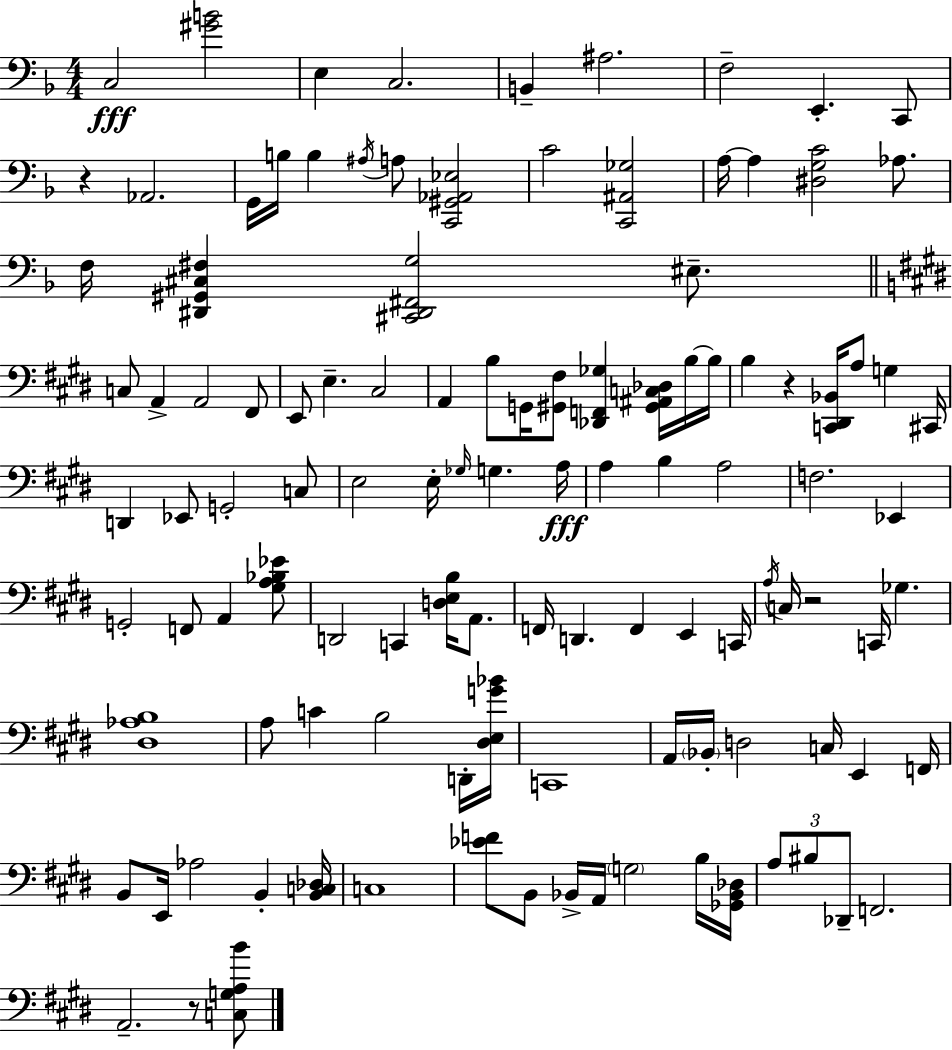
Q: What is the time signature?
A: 4/4